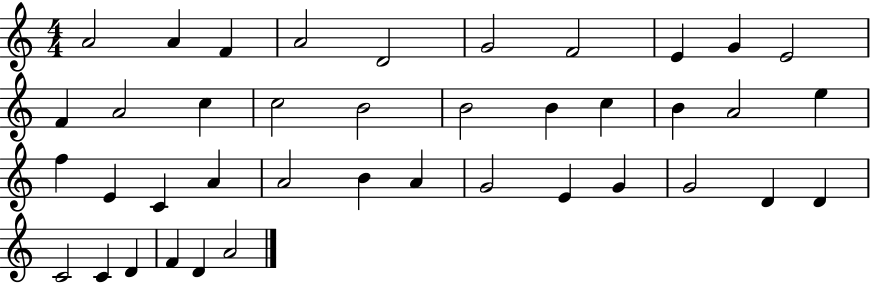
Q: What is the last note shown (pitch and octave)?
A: A4